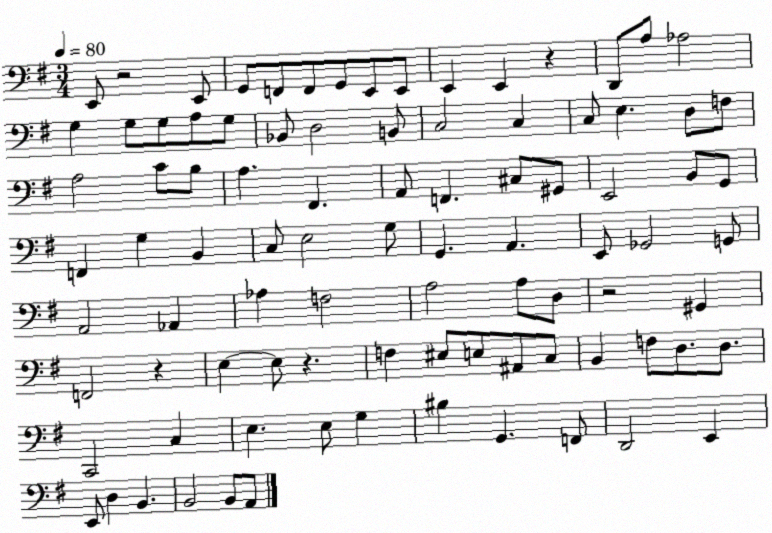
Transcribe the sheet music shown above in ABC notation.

X:1
T:
M:3/4
L:1/8
Q:1/4=80
K:G clef=bass
E,, z4 E,, | G,, =F,, =F,, G,, E,, E,, | E,,2 E,,2 z2 | D,, A, _A,4 |
G,2 G, G, A, G, | _B,, D,4 =B,, | C,4 C,2 | C, E,3 D, =F, |
A,4 C B, | A,3 F,,3 | A,, =F,,3 ^C, ^G,, | E,,4 B,, G,, |
=F,,2 G,2 B,,2 | C, E,4 G, | G,,3 A,,3 | E,, _G,,4 =G,, |
A,,4 _A,,2 | _A,2 =F,4 | A,4 A, D, | z4 ^G,,2 |
=F,,4 z2 | E,2- E, z3 | =F,2 ^E, =E, ^A,, C, | B,,2 =F, D,3/2 D,3/2 |
C,,4 C,2 | E,3 E, G,2 | ^B,2 G,,3 =F,, | D,,4 E,,2 |
E,, D,2 B,,3 | B,,4 B,, A,, |]